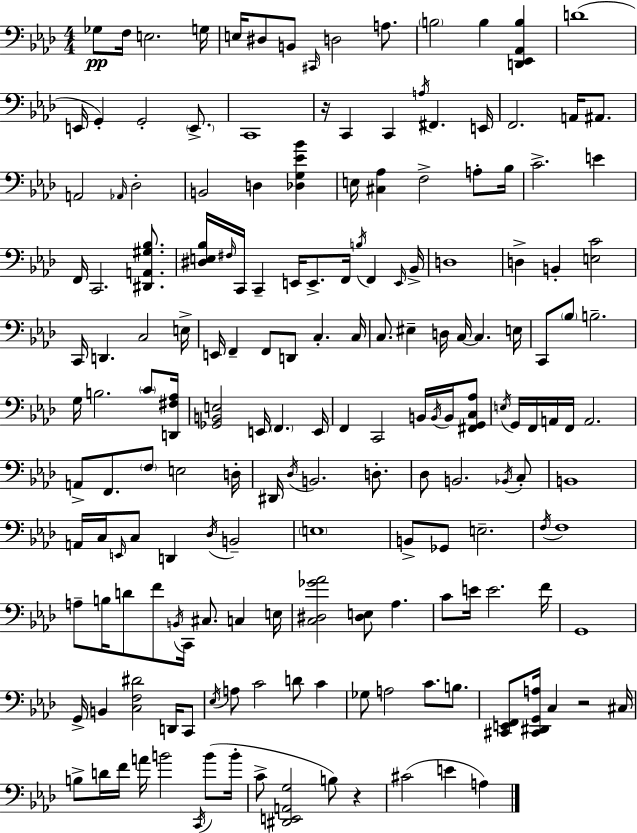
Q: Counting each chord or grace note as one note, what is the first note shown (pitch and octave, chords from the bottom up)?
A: Gb3